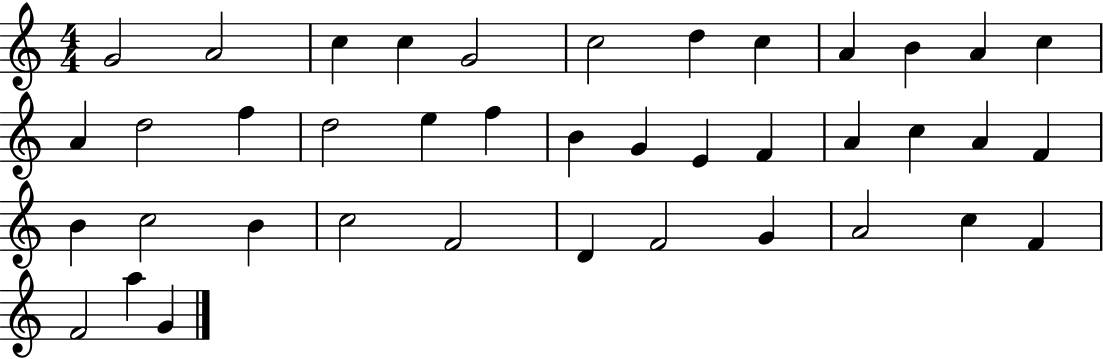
G4/h A4/h C5/q C5/q G4/h C5/h D5/q C5/q A4/q B4/q A4/q C5/q A4/q D5/h F5/q D5/h E5/q F5/q B4/q G4/q E4/q F4/q A4/q C5/q A4/q F4/q B4/q C5/h B4/q C5/h F4/h D4/q F4/h G4/q A4/h C5/q F4/q F4/h A5/q G4/q